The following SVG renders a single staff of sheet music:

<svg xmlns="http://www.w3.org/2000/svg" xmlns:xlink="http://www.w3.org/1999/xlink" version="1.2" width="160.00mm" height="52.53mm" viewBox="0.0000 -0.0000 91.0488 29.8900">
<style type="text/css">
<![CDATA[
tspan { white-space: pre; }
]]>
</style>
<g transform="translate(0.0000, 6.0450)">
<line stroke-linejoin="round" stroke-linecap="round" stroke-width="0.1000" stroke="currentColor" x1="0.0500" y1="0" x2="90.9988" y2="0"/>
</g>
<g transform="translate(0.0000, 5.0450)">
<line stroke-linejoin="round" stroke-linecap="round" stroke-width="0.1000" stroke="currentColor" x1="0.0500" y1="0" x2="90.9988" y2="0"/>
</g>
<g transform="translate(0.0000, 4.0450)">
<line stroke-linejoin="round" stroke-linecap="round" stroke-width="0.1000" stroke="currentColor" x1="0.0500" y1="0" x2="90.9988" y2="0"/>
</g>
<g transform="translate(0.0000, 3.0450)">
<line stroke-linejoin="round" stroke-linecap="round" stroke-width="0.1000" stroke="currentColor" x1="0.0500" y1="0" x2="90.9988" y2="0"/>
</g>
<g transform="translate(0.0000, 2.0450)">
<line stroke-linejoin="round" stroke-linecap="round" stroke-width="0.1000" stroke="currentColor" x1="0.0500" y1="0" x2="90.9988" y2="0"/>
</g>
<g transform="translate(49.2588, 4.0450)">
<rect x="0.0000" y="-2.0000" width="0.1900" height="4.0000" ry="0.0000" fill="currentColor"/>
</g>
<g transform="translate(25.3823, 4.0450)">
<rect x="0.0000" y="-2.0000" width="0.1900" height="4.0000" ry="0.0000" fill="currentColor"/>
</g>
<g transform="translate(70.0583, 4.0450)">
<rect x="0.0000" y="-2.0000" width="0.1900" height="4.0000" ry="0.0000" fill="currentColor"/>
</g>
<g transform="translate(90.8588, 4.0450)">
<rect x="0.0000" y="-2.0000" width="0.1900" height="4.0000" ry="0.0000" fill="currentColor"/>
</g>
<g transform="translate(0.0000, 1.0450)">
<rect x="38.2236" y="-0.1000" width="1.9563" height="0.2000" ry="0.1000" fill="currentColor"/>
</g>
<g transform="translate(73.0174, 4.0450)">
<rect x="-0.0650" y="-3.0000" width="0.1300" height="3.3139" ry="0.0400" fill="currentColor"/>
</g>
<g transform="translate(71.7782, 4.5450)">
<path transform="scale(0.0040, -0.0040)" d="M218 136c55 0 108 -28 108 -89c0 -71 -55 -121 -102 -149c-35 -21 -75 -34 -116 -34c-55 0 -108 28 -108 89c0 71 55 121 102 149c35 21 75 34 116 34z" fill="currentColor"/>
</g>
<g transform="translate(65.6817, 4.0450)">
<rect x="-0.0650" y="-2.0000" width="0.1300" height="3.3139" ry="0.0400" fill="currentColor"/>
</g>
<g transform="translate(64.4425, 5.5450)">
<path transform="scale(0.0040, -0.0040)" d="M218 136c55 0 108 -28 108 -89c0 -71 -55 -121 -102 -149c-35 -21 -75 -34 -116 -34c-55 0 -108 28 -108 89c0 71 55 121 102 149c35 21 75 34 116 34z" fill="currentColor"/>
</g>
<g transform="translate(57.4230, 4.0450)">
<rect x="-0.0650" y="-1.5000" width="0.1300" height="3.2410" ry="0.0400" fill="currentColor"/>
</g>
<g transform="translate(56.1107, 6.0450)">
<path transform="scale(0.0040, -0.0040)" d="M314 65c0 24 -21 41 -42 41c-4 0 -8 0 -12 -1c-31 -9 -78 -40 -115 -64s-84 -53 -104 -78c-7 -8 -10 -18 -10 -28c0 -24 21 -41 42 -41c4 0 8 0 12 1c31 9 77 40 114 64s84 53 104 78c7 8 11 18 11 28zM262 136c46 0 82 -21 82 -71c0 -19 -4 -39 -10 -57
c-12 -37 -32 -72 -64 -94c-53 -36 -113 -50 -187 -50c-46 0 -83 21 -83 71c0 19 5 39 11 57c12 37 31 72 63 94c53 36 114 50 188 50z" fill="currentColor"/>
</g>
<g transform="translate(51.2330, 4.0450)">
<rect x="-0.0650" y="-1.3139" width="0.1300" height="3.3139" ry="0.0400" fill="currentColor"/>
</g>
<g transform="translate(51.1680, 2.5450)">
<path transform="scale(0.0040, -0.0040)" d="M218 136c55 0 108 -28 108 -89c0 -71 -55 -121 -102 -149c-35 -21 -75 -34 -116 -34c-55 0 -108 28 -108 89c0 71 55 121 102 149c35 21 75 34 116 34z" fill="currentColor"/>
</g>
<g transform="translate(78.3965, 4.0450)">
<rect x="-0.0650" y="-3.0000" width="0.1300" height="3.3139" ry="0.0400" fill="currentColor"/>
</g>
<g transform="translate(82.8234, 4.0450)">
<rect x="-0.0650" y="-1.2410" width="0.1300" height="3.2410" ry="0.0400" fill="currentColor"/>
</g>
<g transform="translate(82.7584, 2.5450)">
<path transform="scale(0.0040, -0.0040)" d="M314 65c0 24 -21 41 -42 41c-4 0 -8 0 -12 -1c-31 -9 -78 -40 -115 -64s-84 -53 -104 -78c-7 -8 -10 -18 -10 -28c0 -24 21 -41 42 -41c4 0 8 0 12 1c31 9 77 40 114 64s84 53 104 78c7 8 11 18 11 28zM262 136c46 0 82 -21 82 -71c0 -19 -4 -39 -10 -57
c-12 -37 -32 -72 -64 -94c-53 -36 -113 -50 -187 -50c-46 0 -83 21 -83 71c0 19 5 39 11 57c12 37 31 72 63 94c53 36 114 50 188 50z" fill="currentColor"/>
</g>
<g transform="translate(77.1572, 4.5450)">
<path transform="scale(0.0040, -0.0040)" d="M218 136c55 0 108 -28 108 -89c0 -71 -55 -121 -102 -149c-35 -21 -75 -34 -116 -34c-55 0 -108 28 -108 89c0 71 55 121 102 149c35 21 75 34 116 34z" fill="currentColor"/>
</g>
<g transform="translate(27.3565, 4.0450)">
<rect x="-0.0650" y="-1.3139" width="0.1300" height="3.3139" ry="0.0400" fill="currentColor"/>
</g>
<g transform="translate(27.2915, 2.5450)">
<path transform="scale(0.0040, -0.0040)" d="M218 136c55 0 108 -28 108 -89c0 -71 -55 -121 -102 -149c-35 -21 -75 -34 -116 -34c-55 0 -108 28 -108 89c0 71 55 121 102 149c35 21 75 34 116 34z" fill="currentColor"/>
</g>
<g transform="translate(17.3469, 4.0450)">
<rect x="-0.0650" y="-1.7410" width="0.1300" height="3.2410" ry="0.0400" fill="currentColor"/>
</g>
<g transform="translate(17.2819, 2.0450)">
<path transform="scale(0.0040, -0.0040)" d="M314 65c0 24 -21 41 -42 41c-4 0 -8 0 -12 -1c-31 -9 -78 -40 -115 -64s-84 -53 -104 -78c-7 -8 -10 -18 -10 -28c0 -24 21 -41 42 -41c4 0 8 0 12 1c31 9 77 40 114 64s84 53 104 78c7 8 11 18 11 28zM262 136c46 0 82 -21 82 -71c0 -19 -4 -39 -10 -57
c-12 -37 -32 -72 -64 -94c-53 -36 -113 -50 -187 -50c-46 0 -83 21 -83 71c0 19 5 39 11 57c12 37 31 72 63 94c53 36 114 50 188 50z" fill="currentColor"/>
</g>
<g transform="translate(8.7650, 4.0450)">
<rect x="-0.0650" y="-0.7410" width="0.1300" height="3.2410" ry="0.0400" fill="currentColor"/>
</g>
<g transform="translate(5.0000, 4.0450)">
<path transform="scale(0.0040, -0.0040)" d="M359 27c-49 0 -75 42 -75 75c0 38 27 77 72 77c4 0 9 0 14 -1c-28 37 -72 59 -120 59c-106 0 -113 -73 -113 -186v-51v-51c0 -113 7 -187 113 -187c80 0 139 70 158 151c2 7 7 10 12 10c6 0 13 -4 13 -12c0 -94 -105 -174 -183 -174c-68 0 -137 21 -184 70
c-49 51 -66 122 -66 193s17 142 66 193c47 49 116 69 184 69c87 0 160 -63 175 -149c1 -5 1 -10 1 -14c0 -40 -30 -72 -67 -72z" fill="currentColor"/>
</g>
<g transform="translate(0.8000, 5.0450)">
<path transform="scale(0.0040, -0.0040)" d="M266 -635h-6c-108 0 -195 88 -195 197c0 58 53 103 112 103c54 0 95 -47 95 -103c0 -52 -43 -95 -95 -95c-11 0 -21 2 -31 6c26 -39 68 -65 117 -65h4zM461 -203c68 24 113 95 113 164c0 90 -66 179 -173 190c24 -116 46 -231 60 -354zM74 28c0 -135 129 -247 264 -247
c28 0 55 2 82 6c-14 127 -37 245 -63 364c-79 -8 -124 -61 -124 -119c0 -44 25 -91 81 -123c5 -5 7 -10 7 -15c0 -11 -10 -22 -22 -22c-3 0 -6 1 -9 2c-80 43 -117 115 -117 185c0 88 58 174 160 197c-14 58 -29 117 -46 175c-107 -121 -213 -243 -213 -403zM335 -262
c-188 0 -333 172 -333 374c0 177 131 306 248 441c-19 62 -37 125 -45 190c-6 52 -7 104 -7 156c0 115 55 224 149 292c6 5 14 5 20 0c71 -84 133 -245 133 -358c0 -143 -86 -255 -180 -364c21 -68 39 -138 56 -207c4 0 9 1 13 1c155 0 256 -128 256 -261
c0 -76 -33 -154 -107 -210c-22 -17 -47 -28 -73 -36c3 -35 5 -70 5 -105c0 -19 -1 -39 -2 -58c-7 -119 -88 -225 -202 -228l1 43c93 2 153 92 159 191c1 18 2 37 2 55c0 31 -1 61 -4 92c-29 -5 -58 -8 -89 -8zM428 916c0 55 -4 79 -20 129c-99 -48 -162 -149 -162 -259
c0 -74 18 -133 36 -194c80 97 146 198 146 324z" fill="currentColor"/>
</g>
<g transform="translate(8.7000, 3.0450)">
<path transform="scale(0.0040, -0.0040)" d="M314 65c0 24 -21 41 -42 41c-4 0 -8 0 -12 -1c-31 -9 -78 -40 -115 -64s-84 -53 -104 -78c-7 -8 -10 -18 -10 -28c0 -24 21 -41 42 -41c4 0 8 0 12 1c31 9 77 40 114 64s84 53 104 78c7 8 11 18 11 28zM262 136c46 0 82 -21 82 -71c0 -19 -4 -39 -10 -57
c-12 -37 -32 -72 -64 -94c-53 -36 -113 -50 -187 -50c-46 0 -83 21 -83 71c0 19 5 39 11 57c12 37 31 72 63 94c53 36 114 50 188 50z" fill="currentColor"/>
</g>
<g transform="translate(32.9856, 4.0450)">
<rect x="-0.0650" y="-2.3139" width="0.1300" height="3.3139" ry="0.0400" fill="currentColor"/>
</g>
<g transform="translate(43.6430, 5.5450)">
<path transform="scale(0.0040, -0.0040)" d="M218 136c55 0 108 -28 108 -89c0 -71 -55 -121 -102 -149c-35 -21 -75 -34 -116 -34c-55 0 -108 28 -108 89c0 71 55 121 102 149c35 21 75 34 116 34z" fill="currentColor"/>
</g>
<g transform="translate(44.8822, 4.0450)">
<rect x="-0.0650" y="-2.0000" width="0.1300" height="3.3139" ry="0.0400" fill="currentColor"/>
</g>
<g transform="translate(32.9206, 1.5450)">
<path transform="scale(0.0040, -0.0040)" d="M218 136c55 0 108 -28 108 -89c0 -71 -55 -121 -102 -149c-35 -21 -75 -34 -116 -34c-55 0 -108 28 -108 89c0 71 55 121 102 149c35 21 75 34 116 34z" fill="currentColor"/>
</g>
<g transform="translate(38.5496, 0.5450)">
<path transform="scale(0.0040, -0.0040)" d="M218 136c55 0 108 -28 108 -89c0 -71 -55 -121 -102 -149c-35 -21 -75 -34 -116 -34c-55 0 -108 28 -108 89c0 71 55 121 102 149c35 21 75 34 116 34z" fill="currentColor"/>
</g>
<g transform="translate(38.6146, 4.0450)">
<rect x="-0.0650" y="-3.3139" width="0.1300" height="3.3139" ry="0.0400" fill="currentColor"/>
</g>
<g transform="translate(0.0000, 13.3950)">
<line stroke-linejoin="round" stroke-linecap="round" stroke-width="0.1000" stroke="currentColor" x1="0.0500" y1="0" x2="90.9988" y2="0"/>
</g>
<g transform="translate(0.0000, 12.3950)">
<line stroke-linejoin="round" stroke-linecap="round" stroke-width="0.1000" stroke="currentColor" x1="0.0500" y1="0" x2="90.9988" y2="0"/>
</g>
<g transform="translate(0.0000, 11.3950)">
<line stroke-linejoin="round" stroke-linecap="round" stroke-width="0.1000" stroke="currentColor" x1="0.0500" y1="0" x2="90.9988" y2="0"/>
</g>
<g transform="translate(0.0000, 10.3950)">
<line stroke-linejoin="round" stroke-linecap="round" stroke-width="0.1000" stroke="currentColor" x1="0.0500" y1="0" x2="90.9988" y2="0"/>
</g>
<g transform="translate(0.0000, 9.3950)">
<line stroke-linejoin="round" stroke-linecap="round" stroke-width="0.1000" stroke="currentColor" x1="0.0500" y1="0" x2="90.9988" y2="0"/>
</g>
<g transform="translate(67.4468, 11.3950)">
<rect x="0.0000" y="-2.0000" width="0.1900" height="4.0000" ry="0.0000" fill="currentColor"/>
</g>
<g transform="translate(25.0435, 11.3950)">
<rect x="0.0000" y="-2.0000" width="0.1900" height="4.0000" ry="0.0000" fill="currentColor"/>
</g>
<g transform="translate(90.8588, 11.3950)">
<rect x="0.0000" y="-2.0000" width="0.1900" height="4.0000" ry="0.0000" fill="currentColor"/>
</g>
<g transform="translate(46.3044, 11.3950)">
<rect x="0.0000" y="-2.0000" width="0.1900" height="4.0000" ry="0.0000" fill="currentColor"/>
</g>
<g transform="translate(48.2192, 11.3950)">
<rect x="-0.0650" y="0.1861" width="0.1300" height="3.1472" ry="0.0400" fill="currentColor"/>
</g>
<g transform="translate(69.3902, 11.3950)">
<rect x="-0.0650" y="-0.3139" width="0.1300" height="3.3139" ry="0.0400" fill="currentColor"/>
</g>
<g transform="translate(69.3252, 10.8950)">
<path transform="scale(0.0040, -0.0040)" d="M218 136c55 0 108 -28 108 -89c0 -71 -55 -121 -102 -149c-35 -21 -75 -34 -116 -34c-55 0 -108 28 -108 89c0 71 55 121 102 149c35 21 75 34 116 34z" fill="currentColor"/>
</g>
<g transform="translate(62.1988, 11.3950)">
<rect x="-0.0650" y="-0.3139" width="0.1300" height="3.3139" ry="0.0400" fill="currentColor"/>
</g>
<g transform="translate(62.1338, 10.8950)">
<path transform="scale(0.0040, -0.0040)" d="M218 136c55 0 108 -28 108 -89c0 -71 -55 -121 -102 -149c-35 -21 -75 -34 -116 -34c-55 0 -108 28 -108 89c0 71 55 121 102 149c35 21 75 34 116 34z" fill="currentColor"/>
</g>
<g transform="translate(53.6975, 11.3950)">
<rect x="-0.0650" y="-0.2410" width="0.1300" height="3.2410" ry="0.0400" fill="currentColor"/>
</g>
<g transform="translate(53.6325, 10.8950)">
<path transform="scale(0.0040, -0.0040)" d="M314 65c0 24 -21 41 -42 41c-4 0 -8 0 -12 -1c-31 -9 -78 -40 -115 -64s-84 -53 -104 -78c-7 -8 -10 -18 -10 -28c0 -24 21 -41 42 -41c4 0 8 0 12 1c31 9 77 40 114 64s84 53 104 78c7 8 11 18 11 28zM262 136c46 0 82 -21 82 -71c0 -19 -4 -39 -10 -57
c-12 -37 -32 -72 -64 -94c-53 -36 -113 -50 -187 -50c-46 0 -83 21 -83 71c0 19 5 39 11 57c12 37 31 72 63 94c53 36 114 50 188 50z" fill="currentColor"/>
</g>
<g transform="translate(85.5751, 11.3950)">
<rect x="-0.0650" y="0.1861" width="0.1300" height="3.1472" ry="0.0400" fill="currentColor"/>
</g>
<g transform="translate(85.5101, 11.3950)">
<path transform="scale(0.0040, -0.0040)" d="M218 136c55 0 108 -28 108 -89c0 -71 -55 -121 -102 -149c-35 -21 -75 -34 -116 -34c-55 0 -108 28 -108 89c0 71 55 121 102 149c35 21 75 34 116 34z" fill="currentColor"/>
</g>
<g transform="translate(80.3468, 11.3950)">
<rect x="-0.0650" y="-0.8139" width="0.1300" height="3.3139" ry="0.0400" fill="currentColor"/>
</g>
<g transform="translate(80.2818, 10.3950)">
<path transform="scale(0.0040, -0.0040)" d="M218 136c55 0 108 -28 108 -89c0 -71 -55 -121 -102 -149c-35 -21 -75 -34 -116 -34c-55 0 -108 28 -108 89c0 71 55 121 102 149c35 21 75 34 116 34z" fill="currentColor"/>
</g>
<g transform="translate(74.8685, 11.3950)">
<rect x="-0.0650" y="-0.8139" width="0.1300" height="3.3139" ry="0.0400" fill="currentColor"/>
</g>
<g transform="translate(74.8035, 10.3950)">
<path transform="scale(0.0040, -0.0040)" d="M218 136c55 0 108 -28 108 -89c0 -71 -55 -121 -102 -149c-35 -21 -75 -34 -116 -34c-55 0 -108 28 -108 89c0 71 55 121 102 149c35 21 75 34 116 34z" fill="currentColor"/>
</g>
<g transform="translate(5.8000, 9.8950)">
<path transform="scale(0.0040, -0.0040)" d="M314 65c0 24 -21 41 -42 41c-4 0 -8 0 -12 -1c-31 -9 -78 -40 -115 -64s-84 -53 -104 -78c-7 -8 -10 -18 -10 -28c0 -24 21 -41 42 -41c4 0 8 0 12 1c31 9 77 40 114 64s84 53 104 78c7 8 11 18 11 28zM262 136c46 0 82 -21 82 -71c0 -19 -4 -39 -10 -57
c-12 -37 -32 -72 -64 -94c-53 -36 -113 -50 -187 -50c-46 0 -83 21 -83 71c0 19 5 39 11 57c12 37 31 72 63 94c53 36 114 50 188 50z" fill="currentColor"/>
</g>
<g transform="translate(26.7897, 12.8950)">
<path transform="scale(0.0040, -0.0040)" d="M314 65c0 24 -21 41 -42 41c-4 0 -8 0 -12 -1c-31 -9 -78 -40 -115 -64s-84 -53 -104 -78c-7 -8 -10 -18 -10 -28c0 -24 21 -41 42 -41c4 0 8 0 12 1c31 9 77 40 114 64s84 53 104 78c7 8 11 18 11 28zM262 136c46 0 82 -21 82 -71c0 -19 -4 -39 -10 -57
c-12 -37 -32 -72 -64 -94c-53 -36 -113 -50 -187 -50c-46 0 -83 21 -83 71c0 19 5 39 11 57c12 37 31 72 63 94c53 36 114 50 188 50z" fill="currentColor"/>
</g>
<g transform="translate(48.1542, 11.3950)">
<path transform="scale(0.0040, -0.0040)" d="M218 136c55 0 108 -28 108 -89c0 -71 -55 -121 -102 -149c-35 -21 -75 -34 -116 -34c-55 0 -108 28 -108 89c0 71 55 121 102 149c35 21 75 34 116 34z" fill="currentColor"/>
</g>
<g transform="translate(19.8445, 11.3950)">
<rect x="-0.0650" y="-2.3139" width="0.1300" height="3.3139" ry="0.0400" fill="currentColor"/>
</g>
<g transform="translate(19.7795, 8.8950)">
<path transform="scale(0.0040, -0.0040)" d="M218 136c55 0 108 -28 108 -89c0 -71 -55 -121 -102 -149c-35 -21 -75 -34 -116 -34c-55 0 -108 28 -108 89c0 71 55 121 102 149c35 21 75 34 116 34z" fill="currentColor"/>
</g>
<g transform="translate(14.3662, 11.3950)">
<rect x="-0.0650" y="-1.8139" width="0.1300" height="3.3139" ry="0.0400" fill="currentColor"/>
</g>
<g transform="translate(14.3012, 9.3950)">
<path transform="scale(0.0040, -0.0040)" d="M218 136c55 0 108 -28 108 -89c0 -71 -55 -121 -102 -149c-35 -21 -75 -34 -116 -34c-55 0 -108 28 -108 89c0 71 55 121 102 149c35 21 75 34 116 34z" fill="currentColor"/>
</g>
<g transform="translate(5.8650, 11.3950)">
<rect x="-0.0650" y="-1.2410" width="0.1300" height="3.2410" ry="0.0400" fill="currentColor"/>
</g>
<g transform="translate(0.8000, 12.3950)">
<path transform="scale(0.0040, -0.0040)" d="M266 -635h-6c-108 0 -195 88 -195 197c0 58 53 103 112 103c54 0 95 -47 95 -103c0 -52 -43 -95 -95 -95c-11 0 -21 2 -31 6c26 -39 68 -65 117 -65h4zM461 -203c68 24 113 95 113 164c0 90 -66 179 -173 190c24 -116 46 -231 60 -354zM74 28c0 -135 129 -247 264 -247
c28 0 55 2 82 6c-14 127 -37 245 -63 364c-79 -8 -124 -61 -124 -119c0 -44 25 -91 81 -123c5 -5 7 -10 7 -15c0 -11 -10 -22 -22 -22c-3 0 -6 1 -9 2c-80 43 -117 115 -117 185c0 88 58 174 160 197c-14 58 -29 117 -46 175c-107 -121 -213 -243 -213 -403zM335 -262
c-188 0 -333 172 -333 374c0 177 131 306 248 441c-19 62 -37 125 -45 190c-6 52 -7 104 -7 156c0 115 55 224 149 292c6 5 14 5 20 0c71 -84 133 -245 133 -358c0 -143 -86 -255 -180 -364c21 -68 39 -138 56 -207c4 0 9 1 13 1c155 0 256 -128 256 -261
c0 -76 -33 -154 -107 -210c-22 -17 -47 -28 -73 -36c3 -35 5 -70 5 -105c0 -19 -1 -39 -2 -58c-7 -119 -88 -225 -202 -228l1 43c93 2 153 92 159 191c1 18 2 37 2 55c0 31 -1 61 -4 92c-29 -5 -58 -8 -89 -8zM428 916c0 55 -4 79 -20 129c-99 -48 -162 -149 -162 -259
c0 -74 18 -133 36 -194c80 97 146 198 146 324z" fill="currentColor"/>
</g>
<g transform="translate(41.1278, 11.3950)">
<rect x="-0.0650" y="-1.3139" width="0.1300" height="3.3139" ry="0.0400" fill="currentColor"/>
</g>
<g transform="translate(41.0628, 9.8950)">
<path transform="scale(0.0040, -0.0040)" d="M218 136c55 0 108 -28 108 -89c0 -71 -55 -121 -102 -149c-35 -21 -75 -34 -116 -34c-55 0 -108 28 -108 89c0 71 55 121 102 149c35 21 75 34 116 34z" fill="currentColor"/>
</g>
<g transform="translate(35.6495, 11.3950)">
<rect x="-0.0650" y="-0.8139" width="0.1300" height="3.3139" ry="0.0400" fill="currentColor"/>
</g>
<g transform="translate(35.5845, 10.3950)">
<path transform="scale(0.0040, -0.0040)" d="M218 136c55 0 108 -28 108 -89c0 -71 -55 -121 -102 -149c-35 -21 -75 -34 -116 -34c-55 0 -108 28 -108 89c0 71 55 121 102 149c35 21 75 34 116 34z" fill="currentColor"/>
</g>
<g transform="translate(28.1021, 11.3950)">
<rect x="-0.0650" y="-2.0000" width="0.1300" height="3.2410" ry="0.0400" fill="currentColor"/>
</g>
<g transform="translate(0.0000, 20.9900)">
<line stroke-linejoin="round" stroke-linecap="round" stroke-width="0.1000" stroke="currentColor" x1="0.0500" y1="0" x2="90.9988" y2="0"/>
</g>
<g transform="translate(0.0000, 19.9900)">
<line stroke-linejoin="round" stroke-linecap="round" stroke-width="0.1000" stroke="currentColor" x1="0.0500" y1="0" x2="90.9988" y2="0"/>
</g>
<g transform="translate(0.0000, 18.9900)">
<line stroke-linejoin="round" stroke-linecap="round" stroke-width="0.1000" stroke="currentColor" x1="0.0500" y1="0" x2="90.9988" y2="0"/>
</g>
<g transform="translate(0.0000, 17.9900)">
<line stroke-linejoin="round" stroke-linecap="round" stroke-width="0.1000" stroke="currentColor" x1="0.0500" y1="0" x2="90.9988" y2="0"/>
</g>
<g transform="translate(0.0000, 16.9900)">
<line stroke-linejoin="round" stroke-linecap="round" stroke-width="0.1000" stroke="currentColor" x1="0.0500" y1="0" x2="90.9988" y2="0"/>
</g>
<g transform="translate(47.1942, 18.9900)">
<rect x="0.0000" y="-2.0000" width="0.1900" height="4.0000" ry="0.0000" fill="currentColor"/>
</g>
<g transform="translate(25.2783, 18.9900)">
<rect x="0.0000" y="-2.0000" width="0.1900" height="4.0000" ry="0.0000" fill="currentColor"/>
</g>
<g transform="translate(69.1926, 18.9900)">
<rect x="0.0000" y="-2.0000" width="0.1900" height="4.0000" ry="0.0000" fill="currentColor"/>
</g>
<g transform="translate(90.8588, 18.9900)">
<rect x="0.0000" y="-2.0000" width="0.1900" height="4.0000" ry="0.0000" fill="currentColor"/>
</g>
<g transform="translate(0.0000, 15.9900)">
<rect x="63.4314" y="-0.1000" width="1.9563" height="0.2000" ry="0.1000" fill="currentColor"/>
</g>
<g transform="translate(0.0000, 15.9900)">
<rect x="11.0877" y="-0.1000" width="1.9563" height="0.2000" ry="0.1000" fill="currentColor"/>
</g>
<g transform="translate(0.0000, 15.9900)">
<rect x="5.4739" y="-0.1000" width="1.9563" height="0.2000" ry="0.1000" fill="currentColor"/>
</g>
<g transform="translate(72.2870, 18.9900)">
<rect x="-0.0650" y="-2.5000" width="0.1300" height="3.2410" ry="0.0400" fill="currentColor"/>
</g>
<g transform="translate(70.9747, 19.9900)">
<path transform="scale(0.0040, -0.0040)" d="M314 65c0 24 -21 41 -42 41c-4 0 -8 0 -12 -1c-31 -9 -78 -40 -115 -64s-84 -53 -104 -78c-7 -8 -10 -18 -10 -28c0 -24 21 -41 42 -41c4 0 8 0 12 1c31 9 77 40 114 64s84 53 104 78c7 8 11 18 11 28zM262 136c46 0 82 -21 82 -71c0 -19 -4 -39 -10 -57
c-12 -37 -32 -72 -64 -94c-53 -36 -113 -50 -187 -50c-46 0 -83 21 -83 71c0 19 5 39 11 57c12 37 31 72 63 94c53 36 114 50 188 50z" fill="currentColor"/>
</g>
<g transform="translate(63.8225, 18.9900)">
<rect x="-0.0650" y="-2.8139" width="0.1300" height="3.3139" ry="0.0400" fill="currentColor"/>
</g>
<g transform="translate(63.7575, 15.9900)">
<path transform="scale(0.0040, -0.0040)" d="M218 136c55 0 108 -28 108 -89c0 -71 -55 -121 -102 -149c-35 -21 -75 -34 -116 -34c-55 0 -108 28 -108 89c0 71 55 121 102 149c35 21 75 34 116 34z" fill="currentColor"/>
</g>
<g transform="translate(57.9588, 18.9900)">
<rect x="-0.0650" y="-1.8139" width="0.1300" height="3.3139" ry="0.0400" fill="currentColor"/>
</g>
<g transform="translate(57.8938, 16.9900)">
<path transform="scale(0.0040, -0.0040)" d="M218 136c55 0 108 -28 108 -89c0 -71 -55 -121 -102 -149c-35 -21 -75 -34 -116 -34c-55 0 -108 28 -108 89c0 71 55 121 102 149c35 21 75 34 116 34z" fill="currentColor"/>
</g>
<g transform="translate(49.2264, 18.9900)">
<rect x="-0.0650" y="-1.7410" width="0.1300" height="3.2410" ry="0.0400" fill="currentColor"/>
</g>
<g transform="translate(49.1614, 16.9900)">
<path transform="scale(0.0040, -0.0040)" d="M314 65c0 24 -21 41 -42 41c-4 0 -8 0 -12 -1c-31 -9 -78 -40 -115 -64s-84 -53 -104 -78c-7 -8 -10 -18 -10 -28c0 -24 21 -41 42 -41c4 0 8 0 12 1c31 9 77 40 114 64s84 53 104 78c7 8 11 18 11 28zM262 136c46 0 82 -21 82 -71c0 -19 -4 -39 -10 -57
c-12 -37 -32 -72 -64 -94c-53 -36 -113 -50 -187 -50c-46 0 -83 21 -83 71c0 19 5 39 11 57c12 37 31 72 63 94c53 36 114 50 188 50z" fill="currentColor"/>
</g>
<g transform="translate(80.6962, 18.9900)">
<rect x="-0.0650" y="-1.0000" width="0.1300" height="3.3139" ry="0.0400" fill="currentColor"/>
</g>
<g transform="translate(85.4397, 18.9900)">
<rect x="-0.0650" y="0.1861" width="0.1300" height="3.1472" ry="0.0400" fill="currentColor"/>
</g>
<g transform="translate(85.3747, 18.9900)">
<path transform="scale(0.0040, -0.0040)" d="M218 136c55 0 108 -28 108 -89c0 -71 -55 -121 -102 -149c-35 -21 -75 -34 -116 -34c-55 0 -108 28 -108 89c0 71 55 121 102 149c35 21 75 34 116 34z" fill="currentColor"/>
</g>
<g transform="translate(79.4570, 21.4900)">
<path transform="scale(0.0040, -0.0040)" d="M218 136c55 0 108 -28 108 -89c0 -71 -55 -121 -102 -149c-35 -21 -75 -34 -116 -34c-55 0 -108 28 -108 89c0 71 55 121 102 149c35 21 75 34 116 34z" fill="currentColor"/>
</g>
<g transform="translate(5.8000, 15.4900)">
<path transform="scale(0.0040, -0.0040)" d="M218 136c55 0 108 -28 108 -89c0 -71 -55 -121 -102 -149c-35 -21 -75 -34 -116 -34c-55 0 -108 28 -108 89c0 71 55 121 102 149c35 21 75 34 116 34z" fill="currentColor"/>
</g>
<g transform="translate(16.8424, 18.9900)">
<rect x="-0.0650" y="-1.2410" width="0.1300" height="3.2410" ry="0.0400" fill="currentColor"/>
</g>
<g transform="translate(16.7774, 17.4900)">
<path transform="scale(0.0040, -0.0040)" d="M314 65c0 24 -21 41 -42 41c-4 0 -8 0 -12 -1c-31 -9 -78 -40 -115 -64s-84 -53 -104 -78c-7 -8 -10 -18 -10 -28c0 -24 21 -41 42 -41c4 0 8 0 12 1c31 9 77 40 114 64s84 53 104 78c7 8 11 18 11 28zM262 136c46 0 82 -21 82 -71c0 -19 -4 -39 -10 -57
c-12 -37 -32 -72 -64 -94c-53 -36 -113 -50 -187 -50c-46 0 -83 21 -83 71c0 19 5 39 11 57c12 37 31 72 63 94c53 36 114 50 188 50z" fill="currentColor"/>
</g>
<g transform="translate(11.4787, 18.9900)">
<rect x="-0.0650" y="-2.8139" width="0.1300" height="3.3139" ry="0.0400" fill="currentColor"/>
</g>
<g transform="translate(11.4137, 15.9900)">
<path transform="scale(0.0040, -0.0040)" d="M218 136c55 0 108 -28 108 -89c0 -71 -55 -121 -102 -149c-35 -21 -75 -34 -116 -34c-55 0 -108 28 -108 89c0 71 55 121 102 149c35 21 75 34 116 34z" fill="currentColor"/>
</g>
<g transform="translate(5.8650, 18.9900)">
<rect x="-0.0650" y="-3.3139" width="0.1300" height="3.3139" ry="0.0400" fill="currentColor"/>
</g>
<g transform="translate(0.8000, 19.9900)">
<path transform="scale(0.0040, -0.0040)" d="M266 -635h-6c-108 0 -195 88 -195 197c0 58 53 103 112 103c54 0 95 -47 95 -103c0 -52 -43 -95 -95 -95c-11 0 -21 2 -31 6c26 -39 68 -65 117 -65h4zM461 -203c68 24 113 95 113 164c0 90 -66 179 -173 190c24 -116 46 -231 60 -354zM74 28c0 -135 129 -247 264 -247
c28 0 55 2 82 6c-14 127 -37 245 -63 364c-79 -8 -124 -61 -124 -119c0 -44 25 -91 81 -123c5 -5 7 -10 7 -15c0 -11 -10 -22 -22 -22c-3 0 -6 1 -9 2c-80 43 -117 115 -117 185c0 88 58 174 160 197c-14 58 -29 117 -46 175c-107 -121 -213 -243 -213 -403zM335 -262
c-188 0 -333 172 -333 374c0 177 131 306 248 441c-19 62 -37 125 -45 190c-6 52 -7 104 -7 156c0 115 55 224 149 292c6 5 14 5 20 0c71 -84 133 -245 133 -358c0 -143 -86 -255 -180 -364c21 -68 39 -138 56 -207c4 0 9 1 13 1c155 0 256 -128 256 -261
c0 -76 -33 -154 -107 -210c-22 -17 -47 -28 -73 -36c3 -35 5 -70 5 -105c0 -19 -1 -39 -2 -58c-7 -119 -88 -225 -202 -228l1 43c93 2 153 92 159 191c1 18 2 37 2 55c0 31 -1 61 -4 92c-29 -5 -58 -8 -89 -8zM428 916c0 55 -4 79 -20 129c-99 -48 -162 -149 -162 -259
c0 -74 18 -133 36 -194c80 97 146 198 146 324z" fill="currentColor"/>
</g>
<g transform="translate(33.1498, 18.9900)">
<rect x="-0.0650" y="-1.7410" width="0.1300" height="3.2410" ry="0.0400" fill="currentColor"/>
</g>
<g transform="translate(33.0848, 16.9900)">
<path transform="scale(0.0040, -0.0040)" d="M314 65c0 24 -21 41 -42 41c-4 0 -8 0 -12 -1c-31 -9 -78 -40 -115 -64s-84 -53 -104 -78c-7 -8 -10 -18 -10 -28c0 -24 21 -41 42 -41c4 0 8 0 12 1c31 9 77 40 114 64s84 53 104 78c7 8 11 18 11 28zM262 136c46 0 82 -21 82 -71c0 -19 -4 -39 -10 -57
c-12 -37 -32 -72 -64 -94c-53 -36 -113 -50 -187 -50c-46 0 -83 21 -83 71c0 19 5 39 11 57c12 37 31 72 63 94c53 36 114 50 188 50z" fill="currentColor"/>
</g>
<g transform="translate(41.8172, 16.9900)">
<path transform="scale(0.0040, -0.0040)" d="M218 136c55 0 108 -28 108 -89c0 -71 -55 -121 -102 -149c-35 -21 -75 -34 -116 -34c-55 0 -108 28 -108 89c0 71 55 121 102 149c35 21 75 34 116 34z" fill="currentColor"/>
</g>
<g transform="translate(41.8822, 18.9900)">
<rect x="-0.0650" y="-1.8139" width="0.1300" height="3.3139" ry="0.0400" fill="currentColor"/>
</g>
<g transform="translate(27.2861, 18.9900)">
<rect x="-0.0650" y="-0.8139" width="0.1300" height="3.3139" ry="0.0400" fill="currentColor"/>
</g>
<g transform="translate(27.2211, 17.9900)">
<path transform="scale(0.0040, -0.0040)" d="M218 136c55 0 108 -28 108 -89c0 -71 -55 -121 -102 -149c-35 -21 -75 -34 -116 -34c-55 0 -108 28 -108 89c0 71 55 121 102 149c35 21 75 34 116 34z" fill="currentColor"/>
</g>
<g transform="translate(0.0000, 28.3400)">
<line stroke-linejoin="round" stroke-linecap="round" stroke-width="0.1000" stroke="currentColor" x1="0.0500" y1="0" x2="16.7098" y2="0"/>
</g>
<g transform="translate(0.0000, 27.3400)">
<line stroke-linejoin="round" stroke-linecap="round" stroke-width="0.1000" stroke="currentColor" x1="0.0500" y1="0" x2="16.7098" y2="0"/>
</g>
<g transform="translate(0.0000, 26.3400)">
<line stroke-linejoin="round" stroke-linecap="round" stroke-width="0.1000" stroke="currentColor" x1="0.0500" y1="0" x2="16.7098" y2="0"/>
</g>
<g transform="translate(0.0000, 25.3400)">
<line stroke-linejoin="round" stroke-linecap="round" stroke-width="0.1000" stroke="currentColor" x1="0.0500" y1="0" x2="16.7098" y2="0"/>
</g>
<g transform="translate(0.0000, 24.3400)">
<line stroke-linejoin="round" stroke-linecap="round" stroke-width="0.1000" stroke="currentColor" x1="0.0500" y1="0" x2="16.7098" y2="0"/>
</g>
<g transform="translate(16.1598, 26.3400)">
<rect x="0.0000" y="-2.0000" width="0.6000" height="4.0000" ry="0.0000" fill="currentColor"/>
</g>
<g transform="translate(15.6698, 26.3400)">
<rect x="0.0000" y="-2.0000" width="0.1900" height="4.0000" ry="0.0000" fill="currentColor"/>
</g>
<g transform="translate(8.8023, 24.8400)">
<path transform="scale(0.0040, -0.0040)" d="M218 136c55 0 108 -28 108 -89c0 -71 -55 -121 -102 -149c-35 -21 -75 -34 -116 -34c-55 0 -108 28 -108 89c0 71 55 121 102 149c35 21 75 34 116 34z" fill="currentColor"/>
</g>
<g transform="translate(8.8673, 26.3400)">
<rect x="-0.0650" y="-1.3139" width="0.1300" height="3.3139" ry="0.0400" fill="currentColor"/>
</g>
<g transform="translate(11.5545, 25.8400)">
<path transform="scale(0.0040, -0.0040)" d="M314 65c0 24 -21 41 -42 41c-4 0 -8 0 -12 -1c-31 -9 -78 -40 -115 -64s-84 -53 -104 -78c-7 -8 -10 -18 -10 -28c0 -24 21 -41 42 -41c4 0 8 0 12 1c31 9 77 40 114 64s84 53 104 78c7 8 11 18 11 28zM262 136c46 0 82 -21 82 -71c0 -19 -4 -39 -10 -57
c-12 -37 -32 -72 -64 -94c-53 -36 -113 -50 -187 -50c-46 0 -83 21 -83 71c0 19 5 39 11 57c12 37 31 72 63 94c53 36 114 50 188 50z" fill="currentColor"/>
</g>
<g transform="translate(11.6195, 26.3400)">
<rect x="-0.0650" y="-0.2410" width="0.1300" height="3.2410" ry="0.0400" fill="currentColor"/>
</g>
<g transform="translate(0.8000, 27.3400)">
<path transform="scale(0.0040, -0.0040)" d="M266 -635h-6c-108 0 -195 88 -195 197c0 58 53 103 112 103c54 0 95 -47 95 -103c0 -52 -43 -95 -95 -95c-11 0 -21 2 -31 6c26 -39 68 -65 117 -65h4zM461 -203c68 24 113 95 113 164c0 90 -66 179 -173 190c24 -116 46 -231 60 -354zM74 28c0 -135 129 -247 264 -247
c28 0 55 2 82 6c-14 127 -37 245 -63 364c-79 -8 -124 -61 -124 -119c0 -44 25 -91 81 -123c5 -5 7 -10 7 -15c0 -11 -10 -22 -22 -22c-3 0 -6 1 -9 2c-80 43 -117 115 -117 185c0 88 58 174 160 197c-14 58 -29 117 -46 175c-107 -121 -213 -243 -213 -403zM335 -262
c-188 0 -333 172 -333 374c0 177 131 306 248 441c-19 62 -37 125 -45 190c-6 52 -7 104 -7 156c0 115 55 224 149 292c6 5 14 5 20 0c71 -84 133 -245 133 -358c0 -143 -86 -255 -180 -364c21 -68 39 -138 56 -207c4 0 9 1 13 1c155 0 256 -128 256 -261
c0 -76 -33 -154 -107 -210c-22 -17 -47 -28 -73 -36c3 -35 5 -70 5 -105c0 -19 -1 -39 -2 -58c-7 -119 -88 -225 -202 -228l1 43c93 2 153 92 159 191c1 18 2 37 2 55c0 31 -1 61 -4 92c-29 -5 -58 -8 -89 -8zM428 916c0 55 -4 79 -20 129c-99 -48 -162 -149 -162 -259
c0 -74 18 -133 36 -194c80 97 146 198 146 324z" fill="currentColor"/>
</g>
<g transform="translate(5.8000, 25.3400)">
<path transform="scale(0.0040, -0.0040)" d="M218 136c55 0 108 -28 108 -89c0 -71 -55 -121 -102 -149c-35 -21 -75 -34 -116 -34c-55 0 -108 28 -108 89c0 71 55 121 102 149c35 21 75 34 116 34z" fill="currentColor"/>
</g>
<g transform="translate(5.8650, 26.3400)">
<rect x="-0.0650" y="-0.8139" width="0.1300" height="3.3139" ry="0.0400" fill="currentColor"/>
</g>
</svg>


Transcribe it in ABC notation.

X:1
T:
M:C
L:1/8
K:C
d4 f4 | e2 g2 b2 F2 | e2 E4 F2 | A2 A2 e4 |
e4 f2 g2 | F4 d2 e2 | B2 c4 c2 | c2 d2 d2 B2 |
b2 a2 e4 | d2 f4 f2 | f4 f2 a2 | G4 D2 B2 |
d2 e2 c4 |]